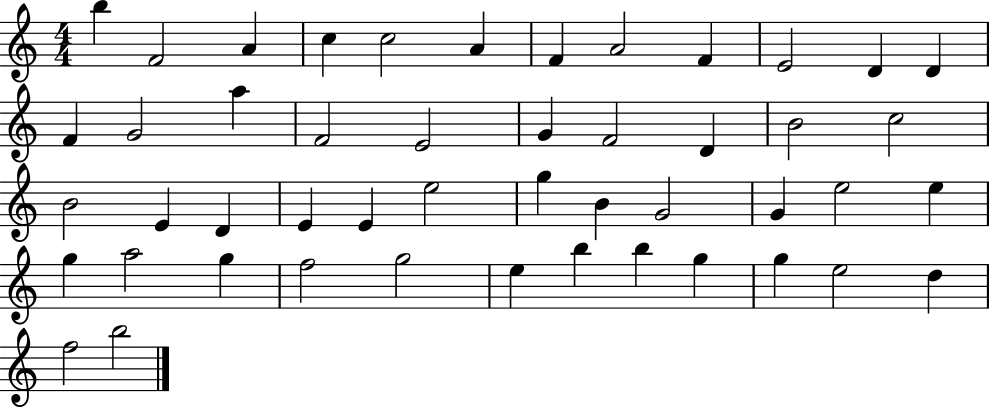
{
  \clef treble
  \numericTimeSignature
  \time 4/4
  \key c \major
  b''4 f'2 a'4 | c''4 c''2 a'4 | f'4 a'2 f'4 | e'2 d'4 d'4 | \break f'4 g'2 a''4 | f'2 e'2 | g'4 f'2 d'4 | b'2 c''2 | \break b'2 e'4 d'4 | e'4 e'4 e''2 | g''4 b'4 g'2 | g'4 e''2 e''4 | \break g''4 a''2 g''4 | f''2 g''2 | e''4 b''4 b''4 g''4 | g''4 e''2 d''4 | \break f''2 b''2 | \bar "|."
}